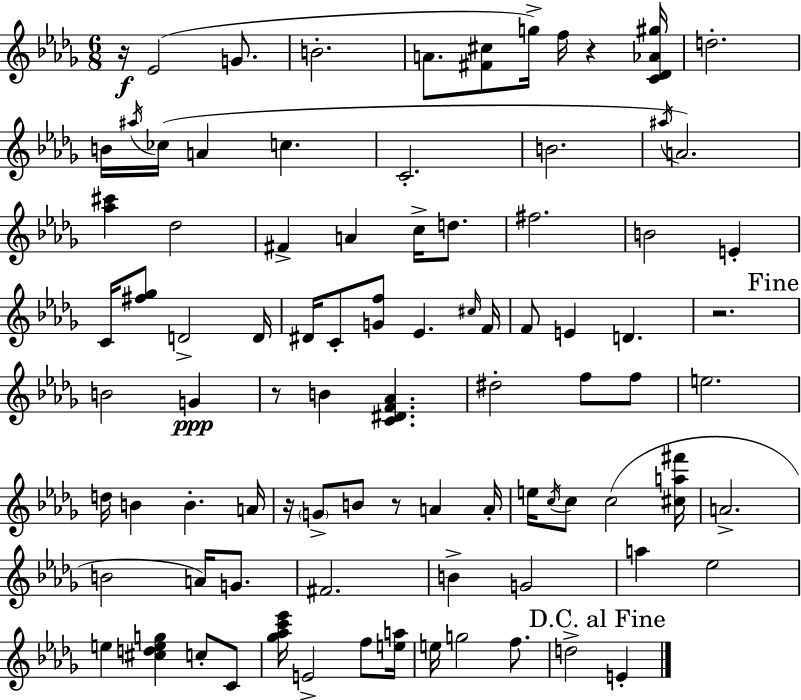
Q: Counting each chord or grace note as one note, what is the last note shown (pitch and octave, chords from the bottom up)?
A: E4